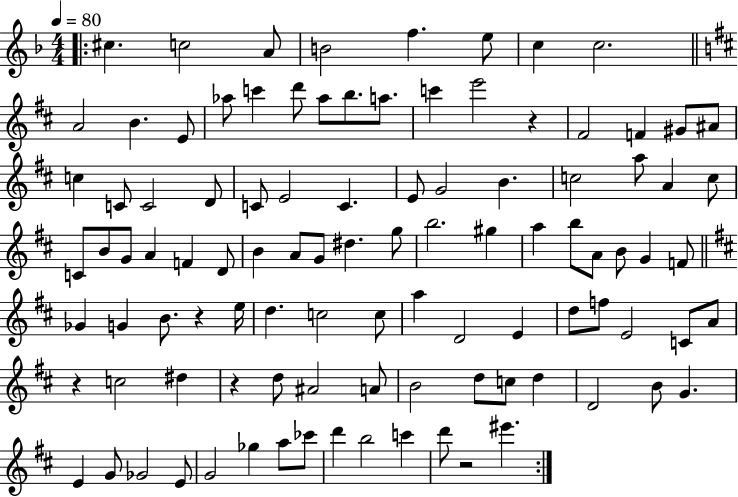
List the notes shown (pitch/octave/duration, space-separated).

C#5/q. C5/h A4/e B4/h F5/q. E5/e C5/q C5/h. A4/h B4/q. E4/e Ab5/e C6/q D6/e Ab5/e B5/e. A5/e. C6/q E6/h R/q F#4/h F4/q G#4/e A#4/e C5/q C4/e C4/h D4/e C4/e E4/h C4/q. E4/e G4/h B4/q. C5/h A5/e A4/q C5/e C4/e B4/e G4/e A4/q F4/q D4/e B4/q A4/e G4/e D#5/q. G5/e B5/h. G#5/q A5/q B5/e A4/e B4/e G4/q F4/e Gb4/q G4/q B4/e. R/q E5/s D5/q. C5/h C5/e A5/q D4/h E4/q D5/e F5/e E4/h C4/e A4/e R/q C5/h D#5/q R/q D5/e A#4/h A4/e B4/h D5/e C5/e D5/q D4/h B4/e G4/q. E4/q G4/e Gb4/h E4/e G4/h Gb5/q A5/e Cb6/e D6/q B5/h C6/q D6/e R/h E#6/q.